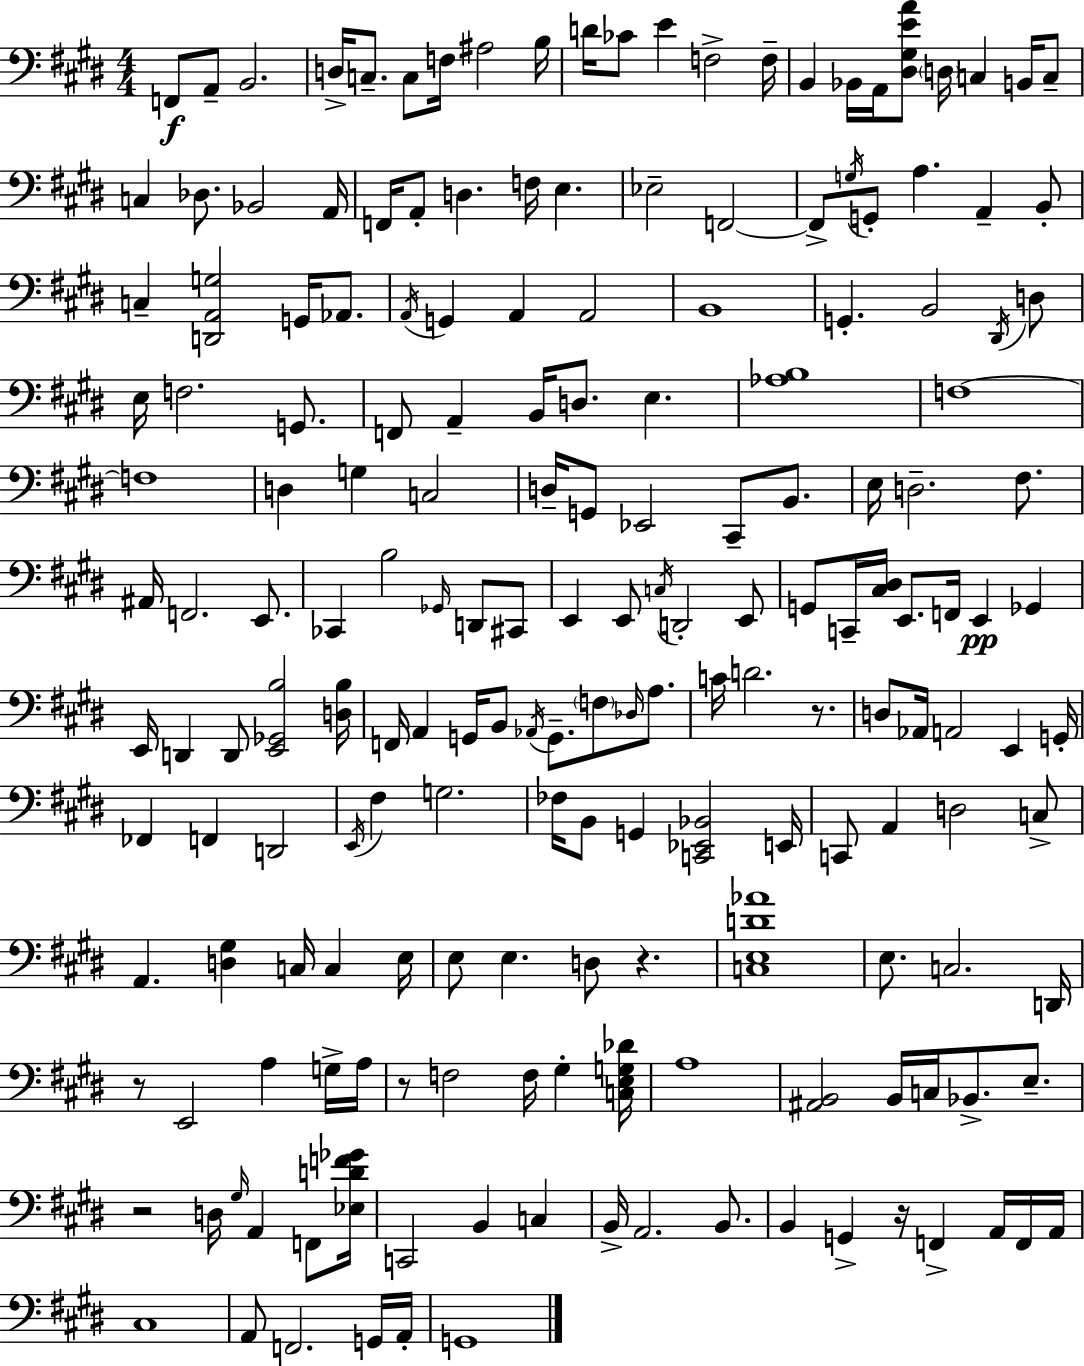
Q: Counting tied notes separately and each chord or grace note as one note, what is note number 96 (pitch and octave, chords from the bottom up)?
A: D2